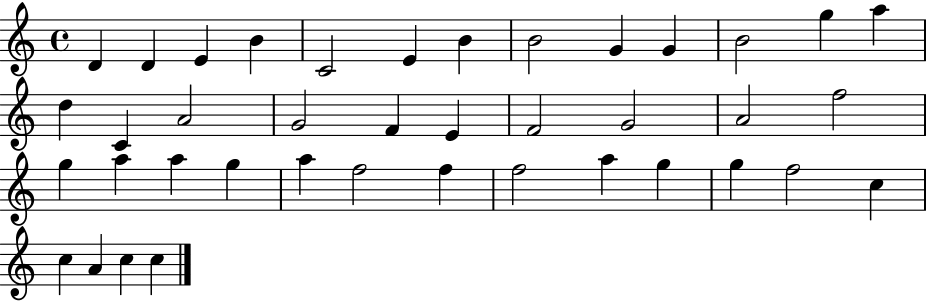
{
  \clef treble
  \time 4/4
  \defaultTimeSignature
  \key c \major
  d'4 d'4 e'4 b'4 | c'2 e'4 b'4 | b'2 g'4 g'4 | b'2 g''4 a''4 | \break d''4 c'4 a'2 | g'2 f'4 e'4 | f'2 g'2 | a'2 f''2 | \break g''4 a''4 a''4 g''4 | a''4 f''2 f''4 | f''2 a''4 g''4 | g''4 f''2 c''4 | \break c''4 a'4 c''4 c''4 | \bar "|."
}